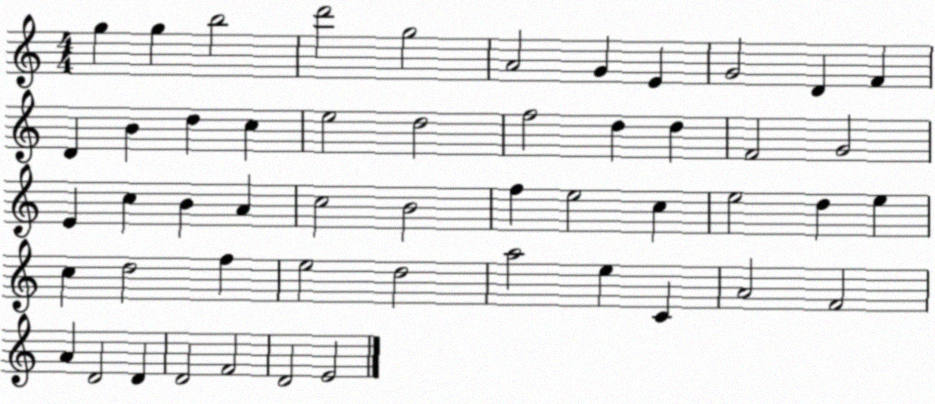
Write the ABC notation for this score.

X:1
T:
M:4/4
L:1/8
K:C
g2 g2 b4 | d'4 g4 | A4 G2 E2 | G4 D2 F2 |
D2 B2 d2 c2 | e4 d4 | f4 d2 d2 | F4 G4 |
E2 c2 B2 A2 | c4 B4 | f2 e4 c2 | e4 d2 e2 |
c2 d4 f2 | e4 d4 | a4 e2 C2 | A4 F4 |
A2 D4 D2 | D4 F4 | D4 E4 |]